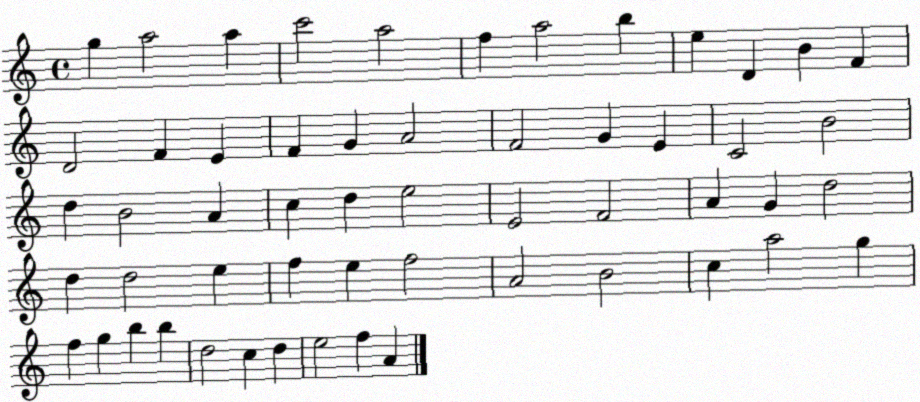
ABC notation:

X:1
T:
M:C
L:1/8
K:C
g2 a4 a2 | c'4 a4 | f2 a4 b2 | e2 D2 B2 F2 |
D4 F2 E2 | F2 G2 A4 | F4 G2 E2 | C4 B4 |
d2 B4 A2 | c2 d2 e4 | E4 F4 | A2 G2 d4 |
d2 d4 e2 | f2 e2 f4 | A4 B4 | c2 a4 g2 |
f2 g2 b2 b2 | d4 c2 d2 | e4 f2 A2 |]